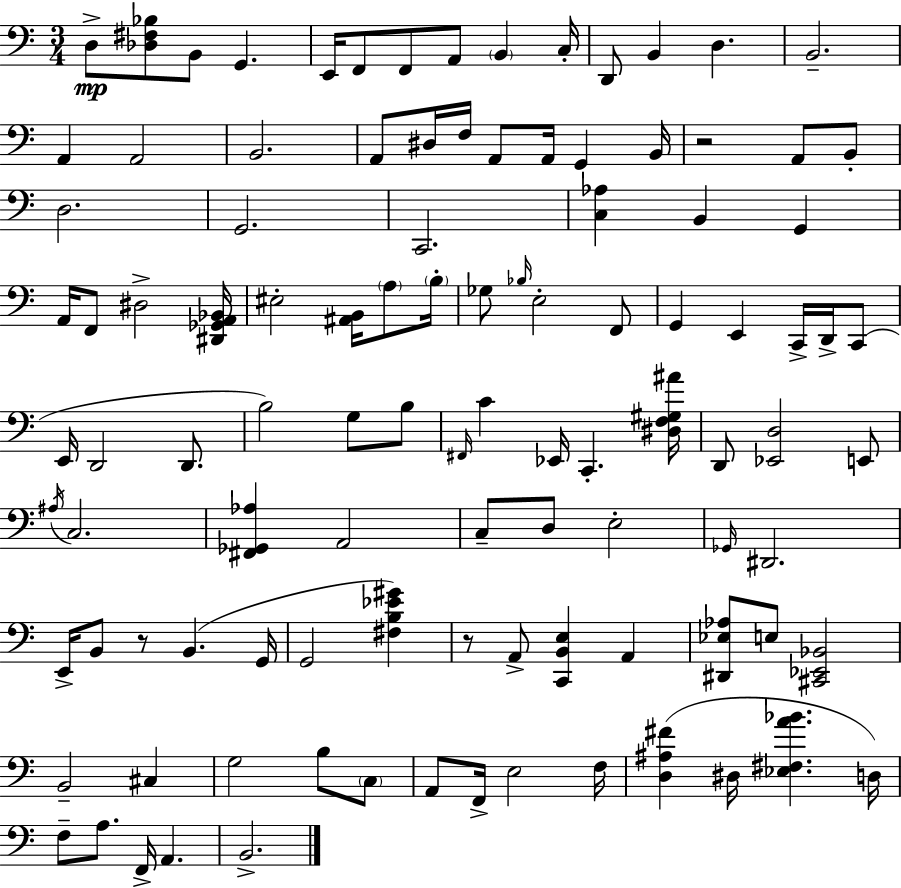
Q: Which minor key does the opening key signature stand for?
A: A minor